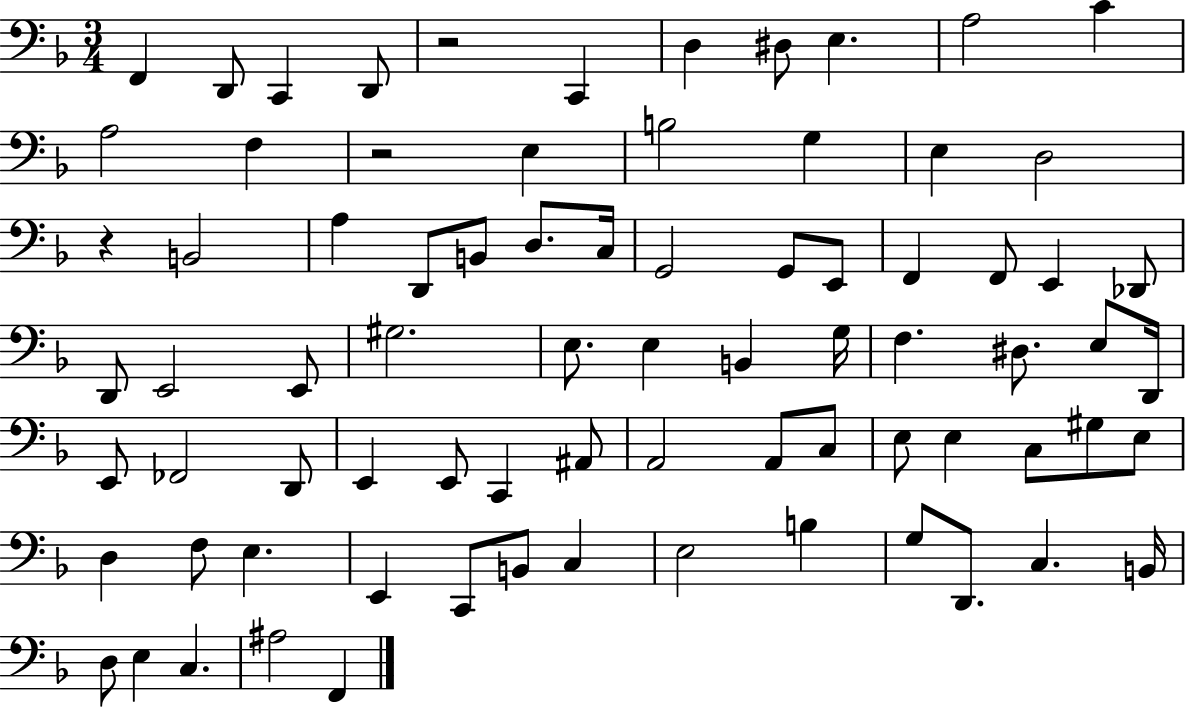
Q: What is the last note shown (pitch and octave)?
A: F2